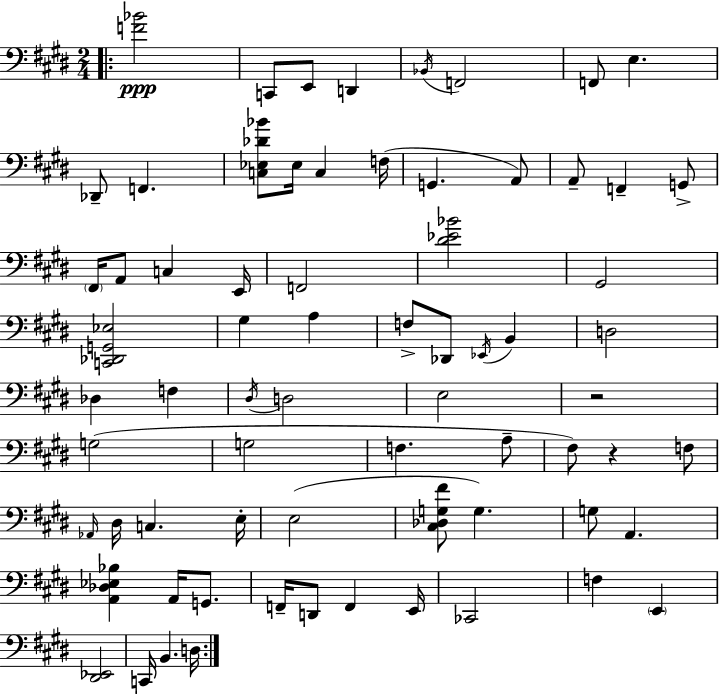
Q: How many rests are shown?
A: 2